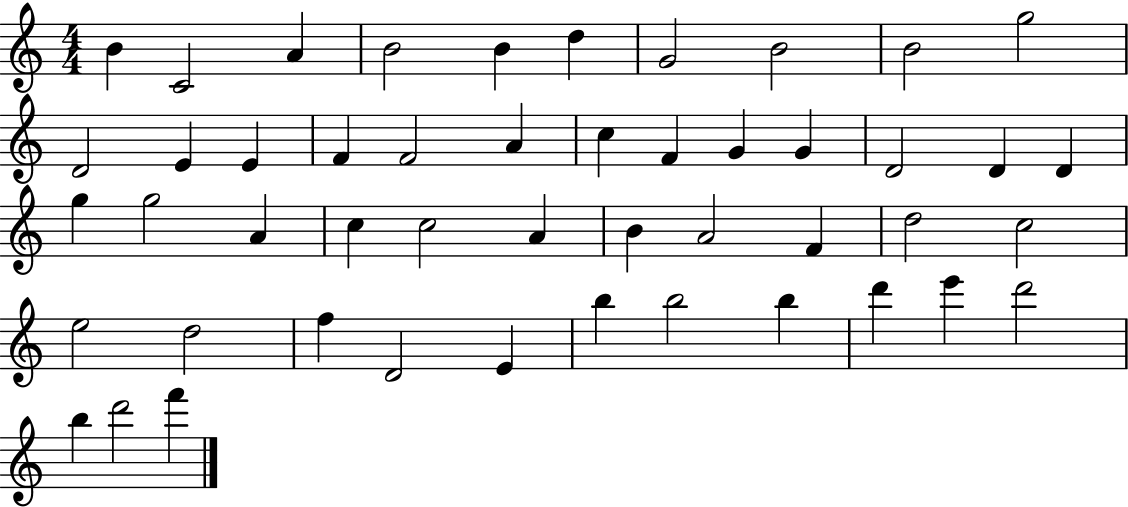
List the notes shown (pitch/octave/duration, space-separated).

B4/q C4/h A4/q B4/h B4/q D5/q G4/h B4/h B4/h G5/h D4/h E4/q E4/q F4/q F4/h A4/q C5/q F4/q G4/q G4/q D4/h D4/q D4/q G5/q G5/h A4/q C5/q C5/h A4/q B4/q A4/h F4/q D5/h C5/h E5/h D5/h F5/q D4/h E4/q B5/q B5/h B5/q D6/q E6/q D6/h B5/q D6/h F6/q